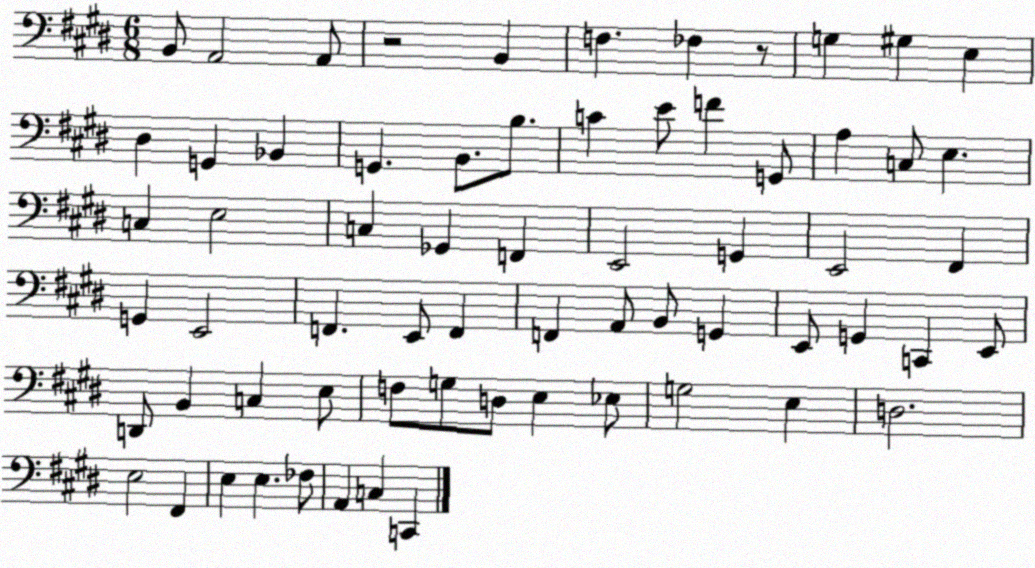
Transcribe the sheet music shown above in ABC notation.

X:1
T:
M:6/8
L:1/8
K:E clef=bass
B,, A,,4 A,, | z4 B,,2 | =F,3 _F,2 z | =G,2 ^G,2 E,2 |
D,2 =G,,2 _B,,2 | =G,,3 B,,3/2 B,3/2 | =C2 E =F2 =G,, | A,2 =C, E,3 |
=C,2 E,4 | =C,2 _G,,2 =F,,2 | E,,4 =G,,2 | E,,4 F,,2 |
=G,,2 E,,4 | =F,,3 E,, =F,,2 | =F,,2 A,, B,, =G,,2 | E,, =G,,2 =C,,2 E,, |
=D,, B,,2 =C,2 E, | =F, =G, =D, E,2 _E, | =G,4 E,2 | =D,6 |
E,4 F,,2 | E,2 E,3 _F, | A,,2 =C,2 =C,,2 |]